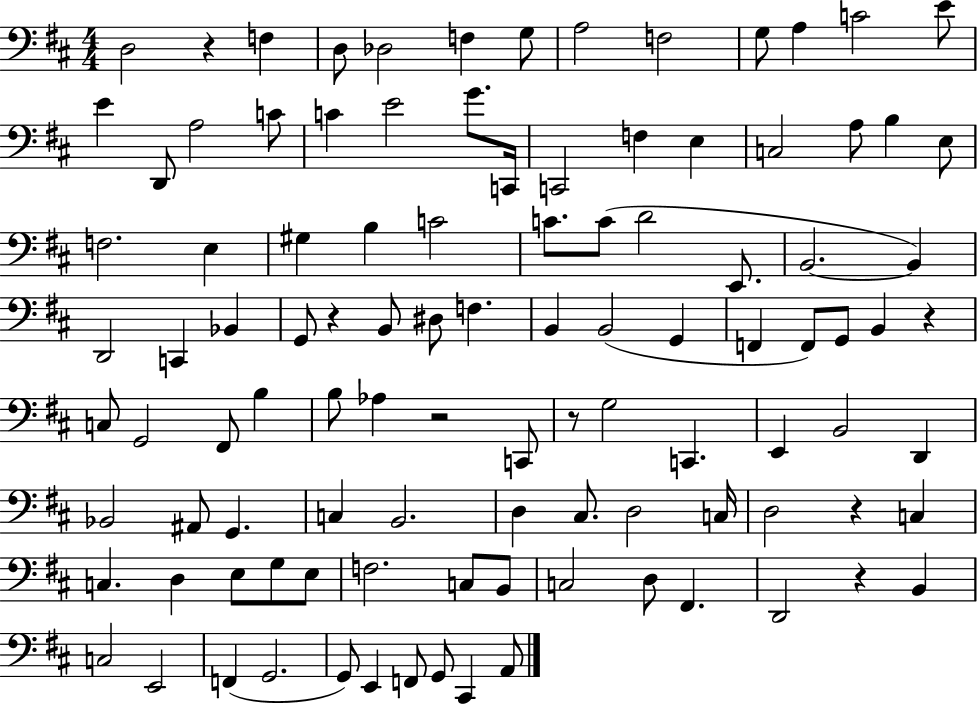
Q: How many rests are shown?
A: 7